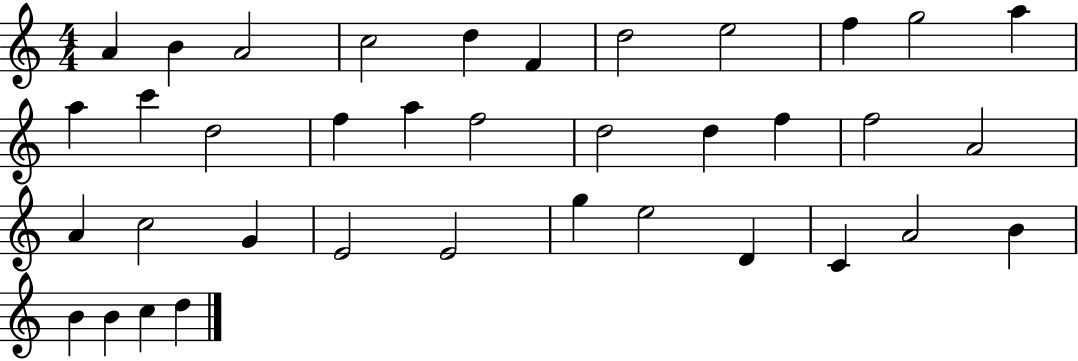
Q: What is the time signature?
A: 4/4